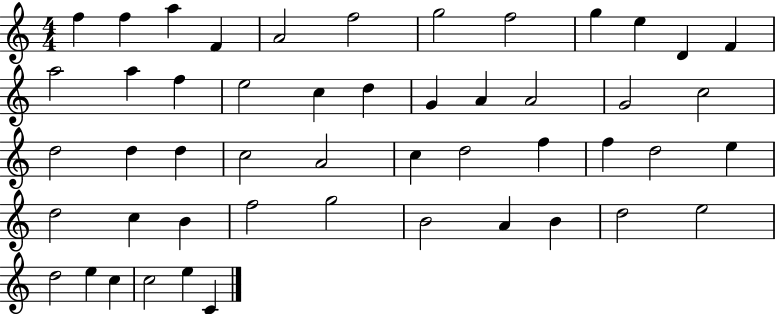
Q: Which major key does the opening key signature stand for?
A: C major